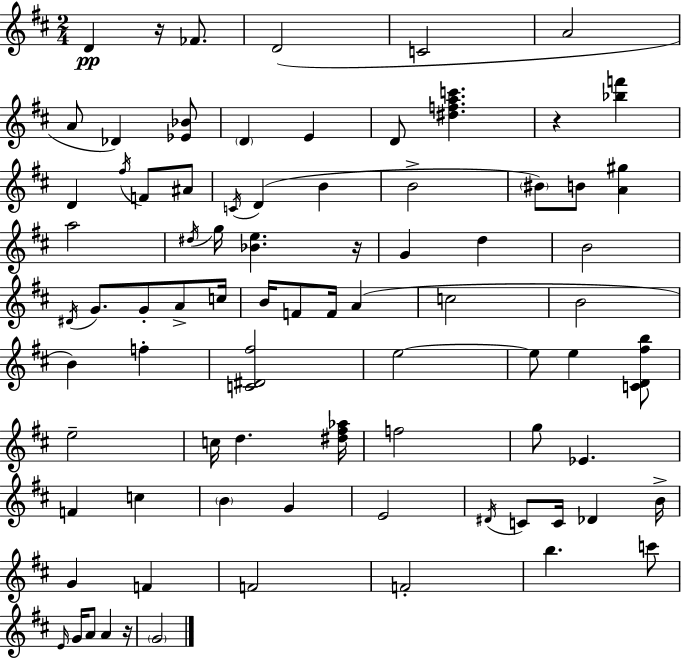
D4/q R/s Fb4/e. D4/h C4/h A4/h A4/e Db4/q [Eb4,Bb4]/e D4/q E4/q D4/e [D#5,F5,A5,C6]/q. R/q [Bb5,F6]/q D4/q {F#5/s} F4/e A#4/e {C4/s} D4/q B4/q B4/h B#4/e B4/e [A4,G#5]/q A5/h {D#5/s} G5/s [Bb4,E5]/q. R/s G4/q D5/q B4/h {D#4/s} G4/e. G4/e A4/e C5/s B4/s F4/e F4/s A4/q C5/h B4/h B4/q F5/q [C4,D#4,F#5]/h E5/h E5/e E5/q [C4,D4,F#5,B5]/e E5/h C5/s D5/q. [D#5,F#5,Ab5]/s F5/h G5/e Eb4/q. F4/q C5/q B4/q G4/q E4/h {D#4/s} C4/e C4/s Db4/q B4/s G4/q F4/q F4/h F4/h B5/q. C6/e {E4/s} G4/s A4/e A4/q R/s G4/h